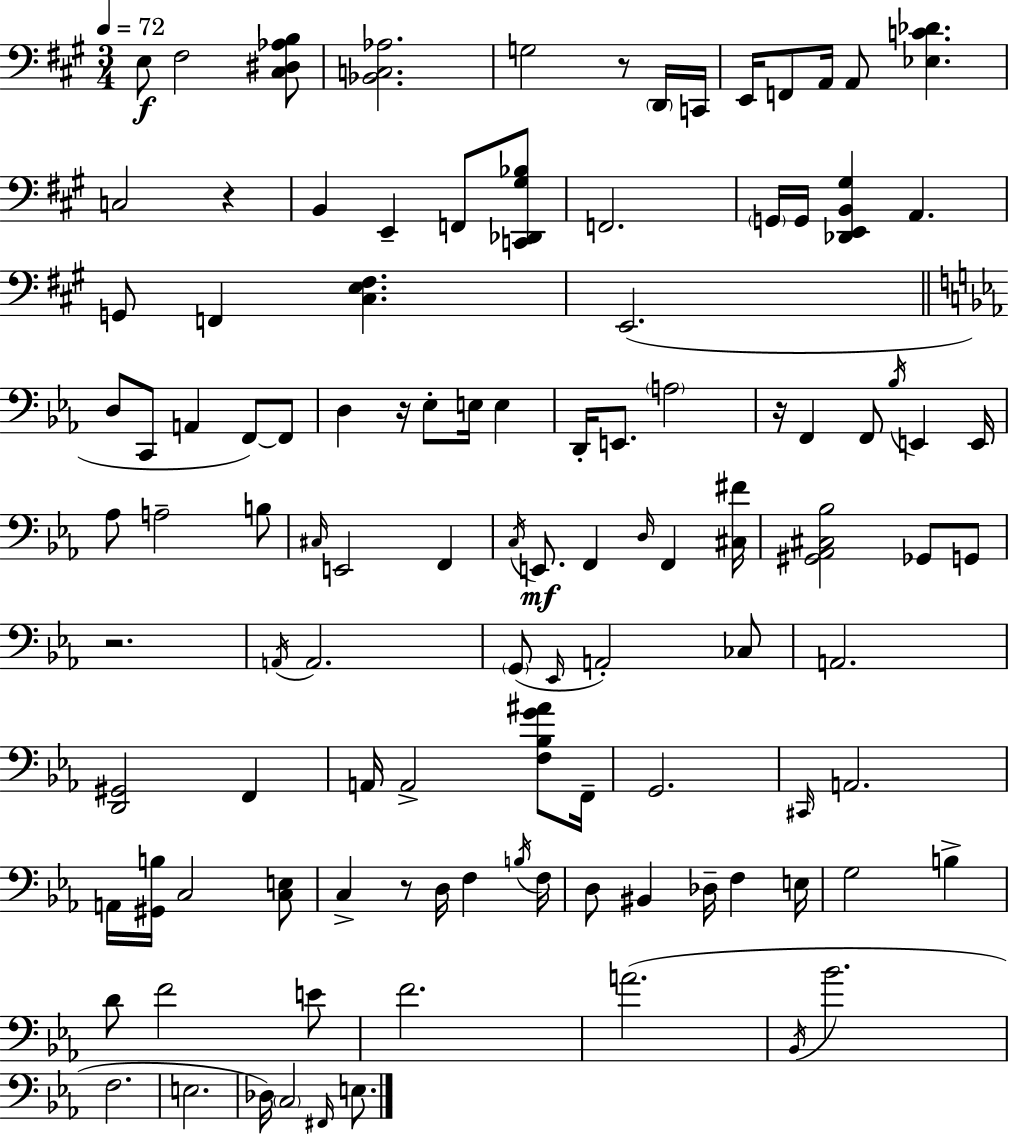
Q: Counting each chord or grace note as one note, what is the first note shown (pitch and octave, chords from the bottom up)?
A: E3